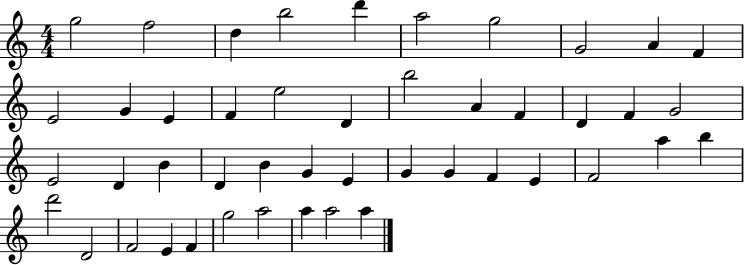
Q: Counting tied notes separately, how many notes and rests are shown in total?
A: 46